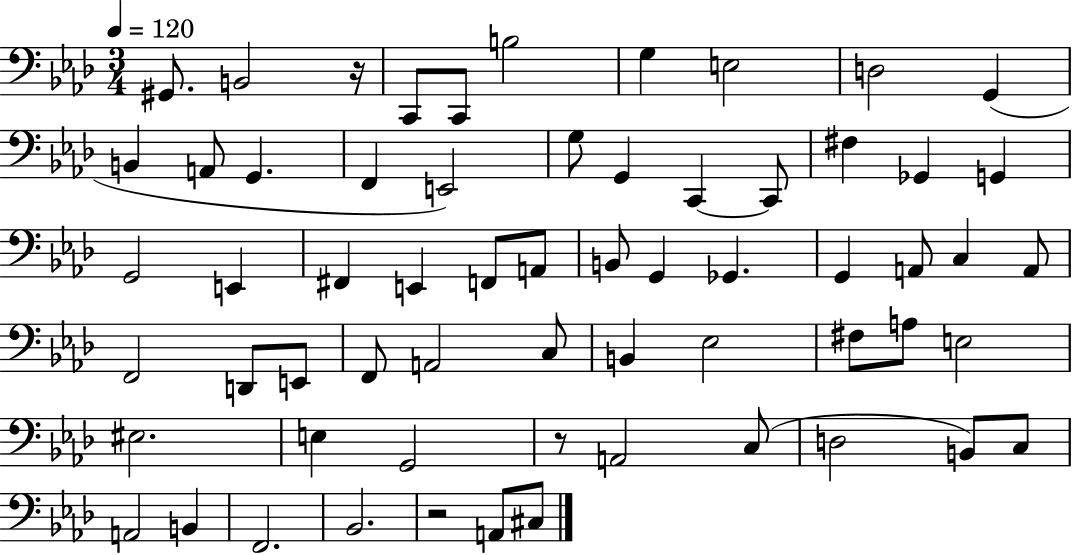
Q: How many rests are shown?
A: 3